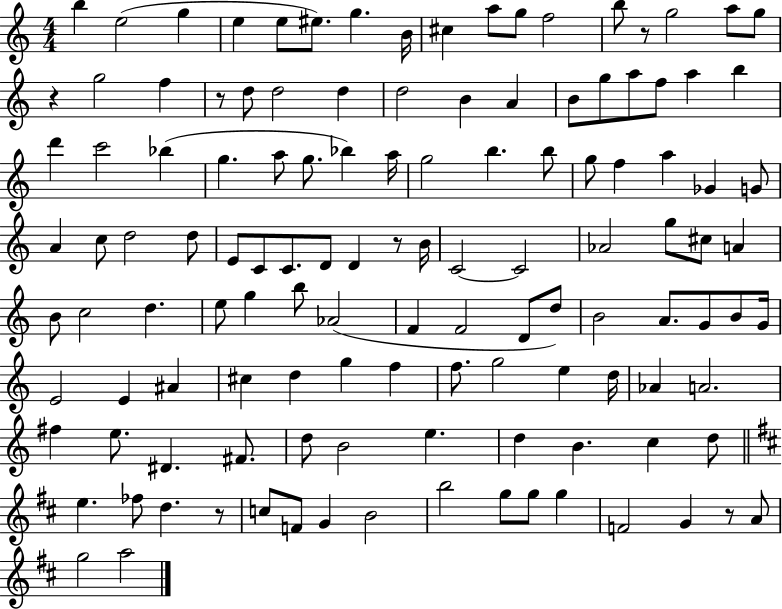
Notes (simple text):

B5/q E5/h G5/q E5/q E5/e E#5/e. G5/q. B4/s C#5/q A5/e G5/e F5/h B5/e R/e G5/h A5/e G5/e R/q G5/h F5/q R/e D5/e D5/h D5/q D5/h B4/q A4/q B4/e G5/e A5/e F5/e A5/q B5/q D6/q C6/h Bb5/q G5/q. A5/e G5/e. Bb5/q A5/s G5/h B5/q. B5/e G5/e F5/q A5/q Gb4/q G4/e A4/q C5/e D5/h D5/e E4/e C4/e C4/e. D4/e D4/q R/e B4/s C4/h C4/h Ab4/h G5/e C#5/e A4/q B4/e C5/h D5/q. E5/e G5/q B5/e Ab4/h F4/q F4/h D4/e D5/e B4/h A4/e. G4/e B4/e G4/s E4/h E4/q A#4/q C#5/q D5/q G5/q F5/q F5/e. G5/h E5/q D5/s Ab4/q A4/h. F#5/q E5/e. D#4/q. F#4/e. D5/e B4/h E5/q. D5/q B4/q. C5/q D5/e E5/q. Fb5/e D5/q. R/e C5/e F4/e G4/q B4/h B5/h G5/e G5/e G5/q F4/h G4/q R/e A4/e G5/h A5/h